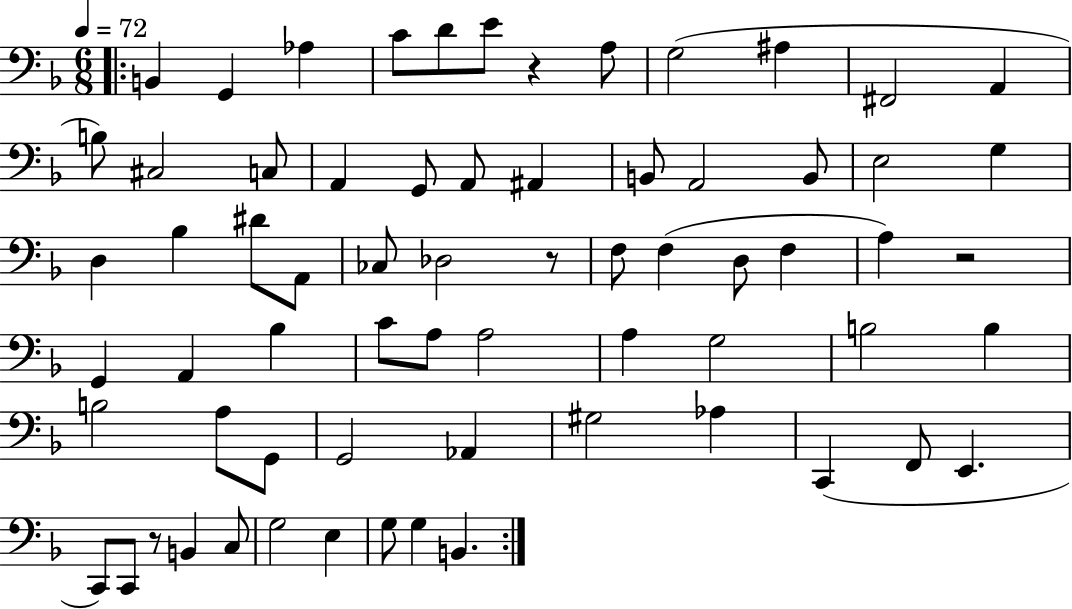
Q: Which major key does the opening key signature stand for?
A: F major